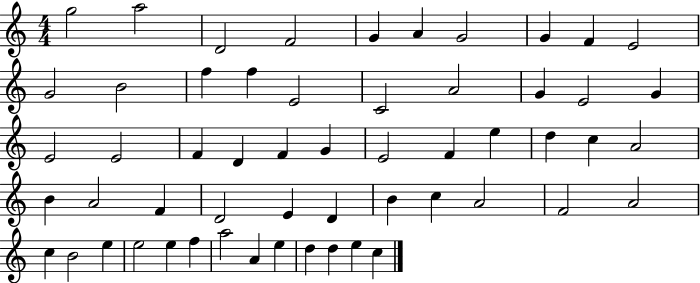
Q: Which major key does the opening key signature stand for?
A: C major